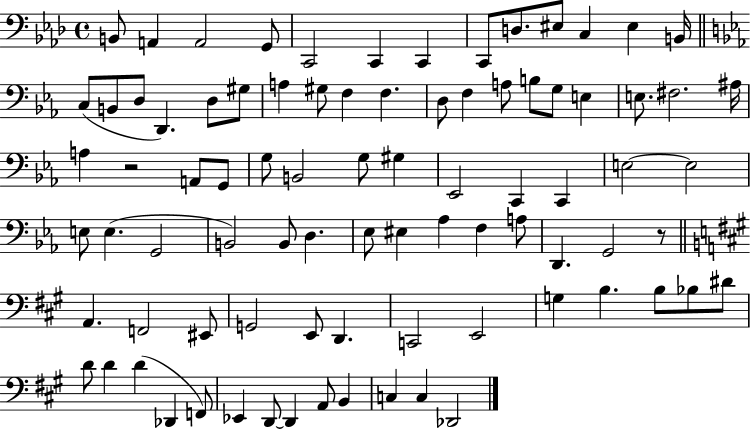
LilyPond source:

{
  \clef bass
  \time 4/4
  \defaultTimeSignature
  \key aes \major
  b,8 a,4 a,2 g,8 | c,2 c,4 c,4 | c,8 d8. eis8 c4 eis4 b,16 | \bar "||" \break \key c \minor c8( b,8 d8 d,4.) d8 gis8 | a4 gis8 f4 f4. | d8 f4 a8 b8 g8 e4 | e8. fis2. ais16 | \break a4 r2 a,8 g,8 | g8 b,2 g8 gis4 | ees,2 c,4 c,4 | e2~ e2 | \break e8 e4.( g,2 | b,2) b,8 d4. | ees8 eis4 aes4 f4 a8 | d,4. g,2 r8 | \break \bar "||" \break \key a \major a,4. f,2 eis,8 | g,2 e,8 d,4. | c,2 e,2 | g4 b4. b8 bes8 dis'8 | \break d'8 d'4 d'4( des,4 f,8) | ees,4 d,8~ d,4 a,8 b,4 | c4 c4 des,2 | \bar "|."
}